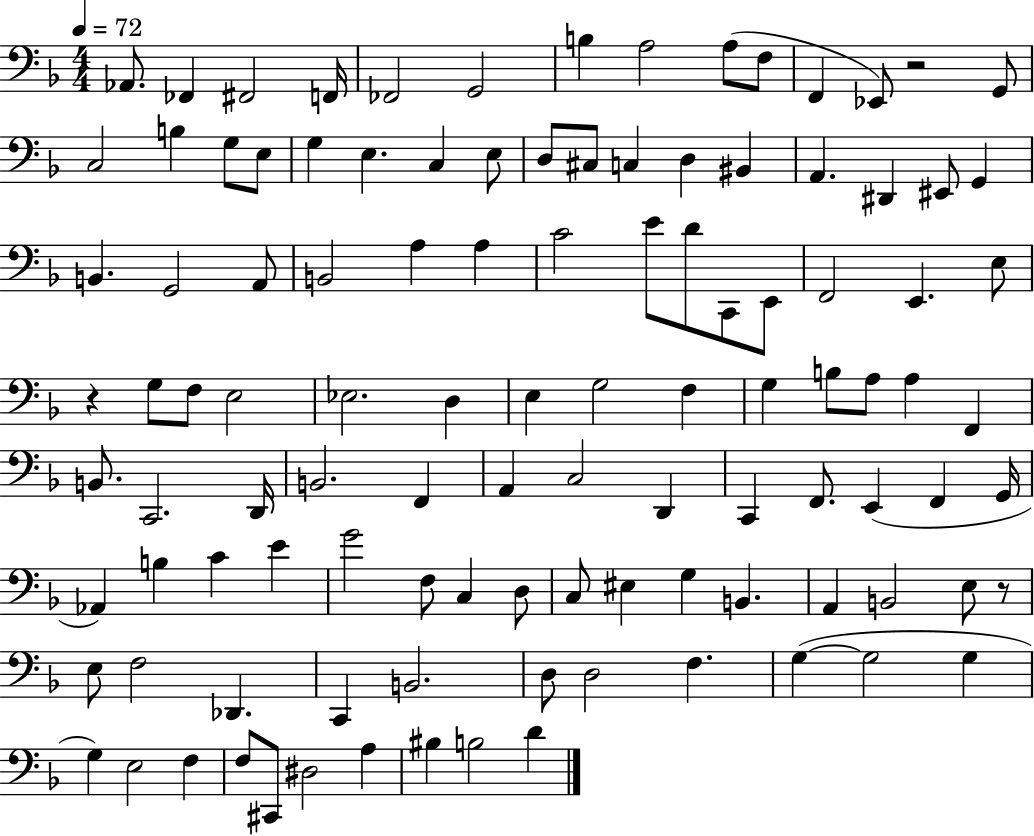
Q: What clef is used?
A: bass